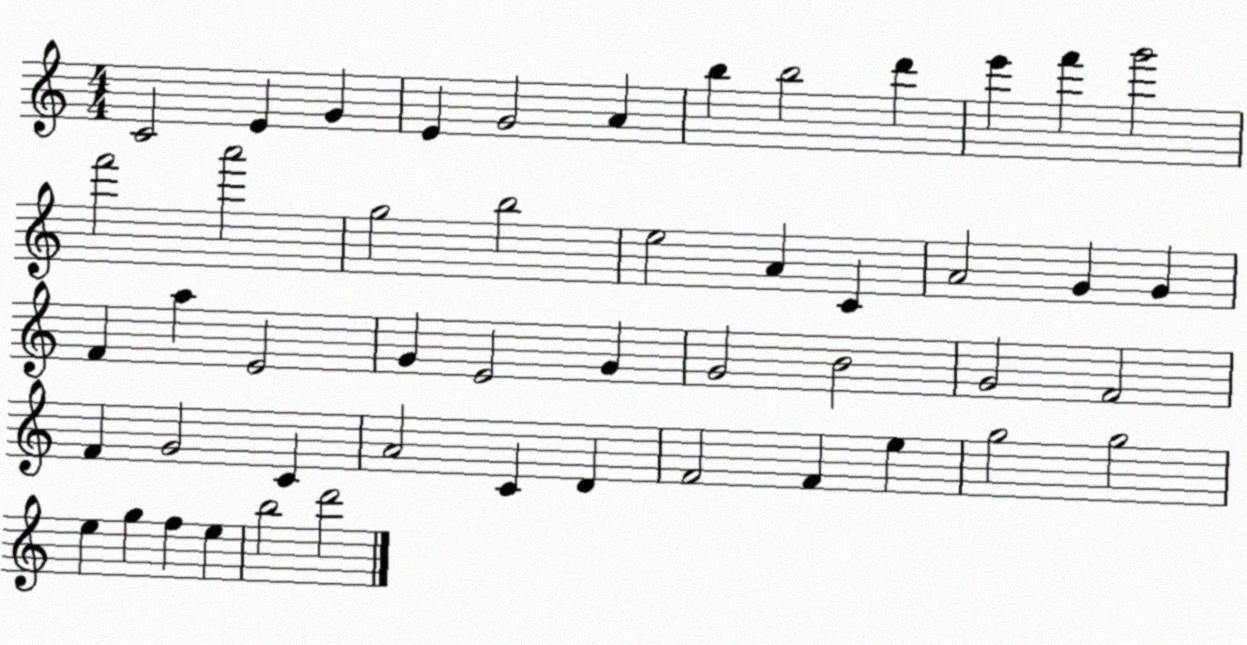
X:1
T:
M:4/4
L:1/8
K:C
C4 E2 G2 | E2 G4 A2 | b2 b4 d'2 | e'2 f'2 g'4 |
f'4 a'4 | g4 b4 | e4 A2 C2 | A4 G2 G2 |
F2 a2 E4 | G2 E4 G2 | G4 B4 | G4 F4 |
F2 G4 C2 | A4 C2 D2 | F4 F2 e2 | g4 g4 |
e2 g2 f2 e2 | b4 d'4 |]